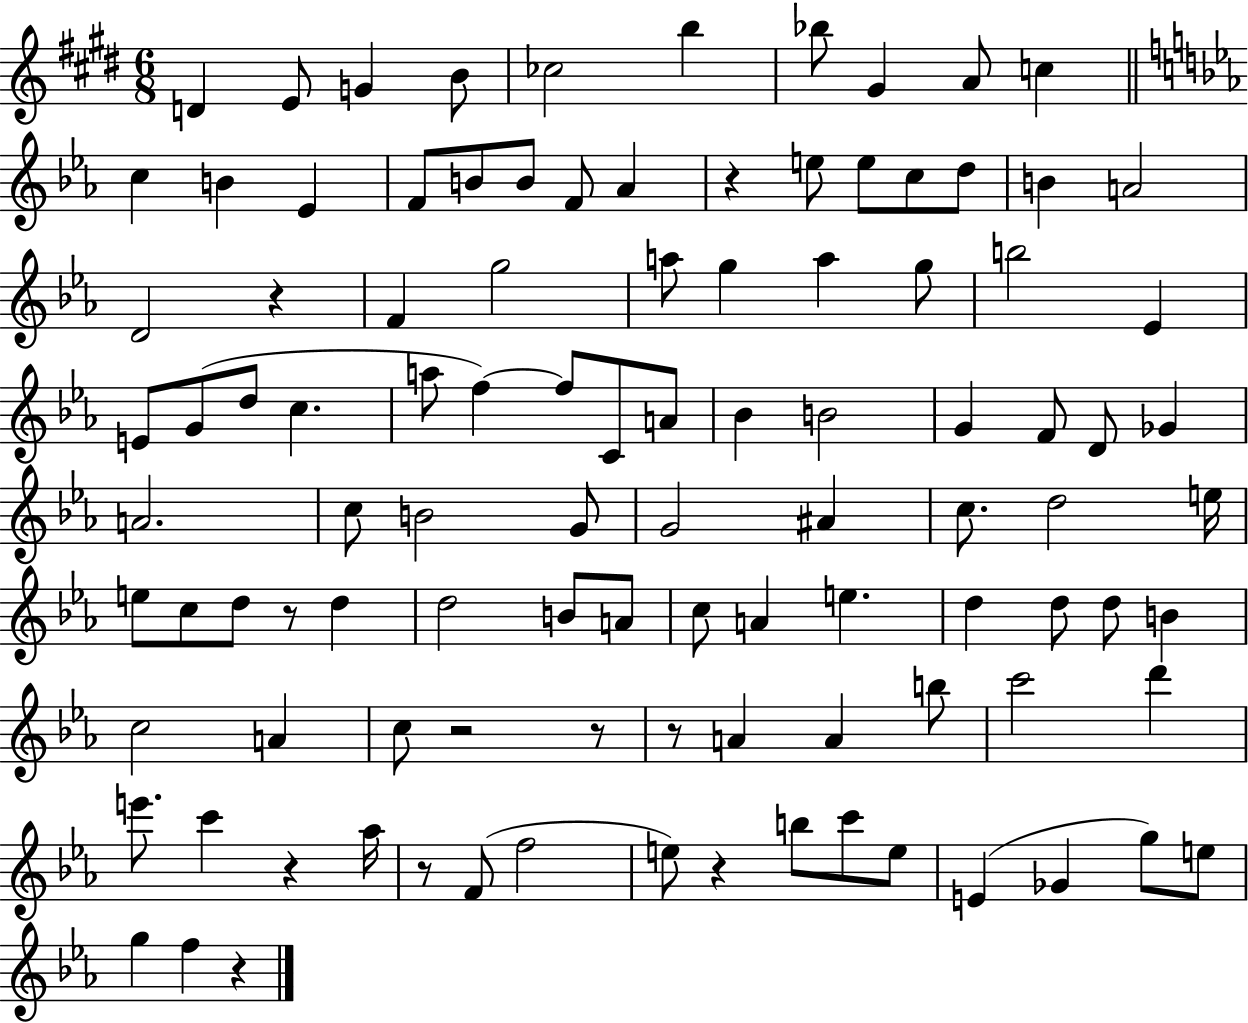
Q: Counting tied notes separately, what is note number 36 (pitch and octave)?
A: D5